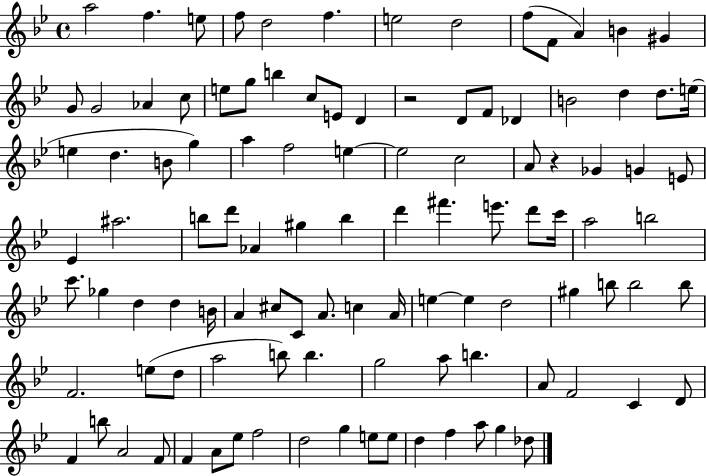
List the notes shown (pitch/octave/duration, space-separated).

A5/h F5/q. E5/e F5/e D5/h F5/q. E5/h D5/h F5/e F4/e A4/q B4/q G#4/q G4/e G4/h Ab4/q C5/e E5/e G5/e B5/q C5/e E4/e D4/q R/h D4/e F4/e Db4/q B4/h D5/q D5/e. E5/s E5/q D5/q. B4/e G5/q A5/q F5/h E5/q E5/h C5/h A4/e R/q Gb4/q G4/q E4/e Eb4/q A#5/h. B5/e D6/e Ab4/q G#5/q B5/q D6/q F#6/q. E6/e. D6/e C6/s A5/h B5/h C6/e. Gb5/q D5/q D5/q B4/s A4/q C#5/e C4/e A4/e. C5/q A4/s E5/q E5/q D5/h G#5/q B5/e B5/h B5/e F4/h. E5/e D5/e A5/h B5/e B5/q. G5/h A5/e B5/q. A4/e F4/h C4/q D4/e F4/q B5/e A4/h F4/e F4/q A4/e Eb5/e F5/h D5/h G5/q E5/e E5/e D5/q F5/q A5/e G5/q Db5/e